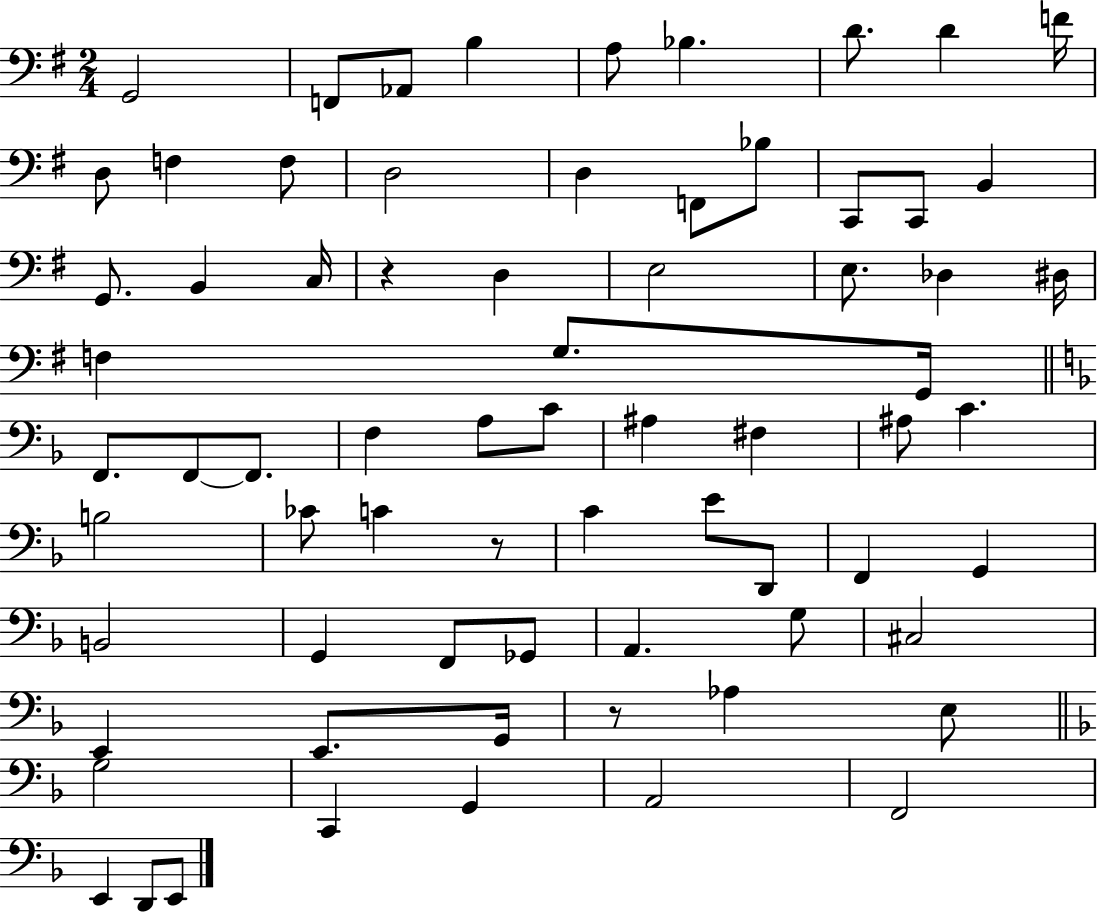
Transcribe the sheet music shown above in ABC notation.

X:1
T:
M:2/4
L:1/8
K:G clef=bass
G,,4 | =F,, _A,, B,2 | A, _B,3 | D3/2 D2 =F/2 |
D, =F,2 =F, | D,4 | D,2 =F,, _B, | C,, C,, B,,2 |
G,,3/2 B,,2 C,/2 | z2 D,2 | E,4 | E,3/2 _D,2 ^D,/2 |
=F,2 G,3/2 G,,/2 ||
K:F clef=bass
F,,3/2 F,,- F,,3/2 | F,2 A, C | ^A,2 ^F,2 | ^A, C3 |
=B,4 | _C =C2 z | C2 E D,, | F,,2 G,,2 |
=B,,4 | G,,2 F,, _G,, | A,,3 G, | ^C,4 |
E,,2 E,,3/2 G,,/2 | z _A,2 E, ||
K:F clef=bass
G,4 | C,,2 G,,2 | A,,4 | F,,4 |
E,,2 D,, E,, |]